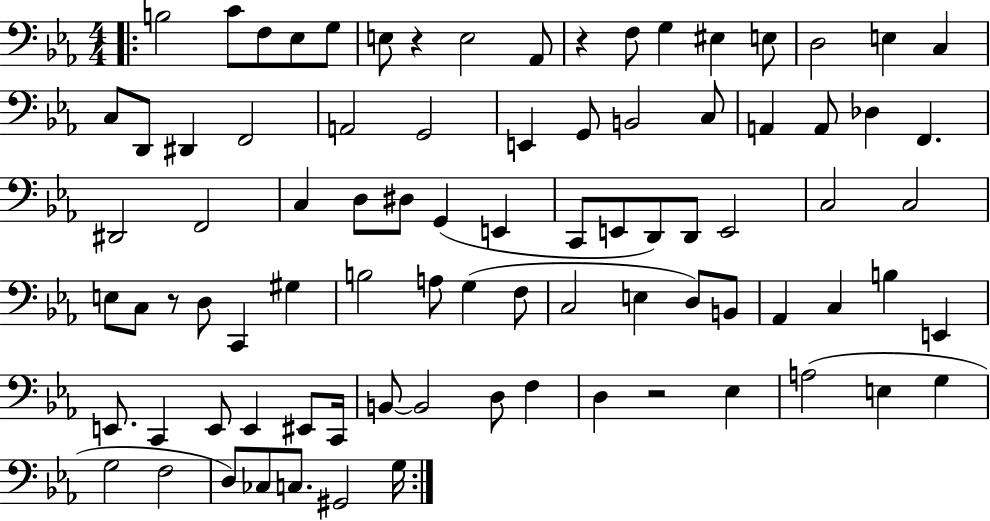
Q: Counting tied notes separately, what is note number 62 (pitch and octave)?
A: C2